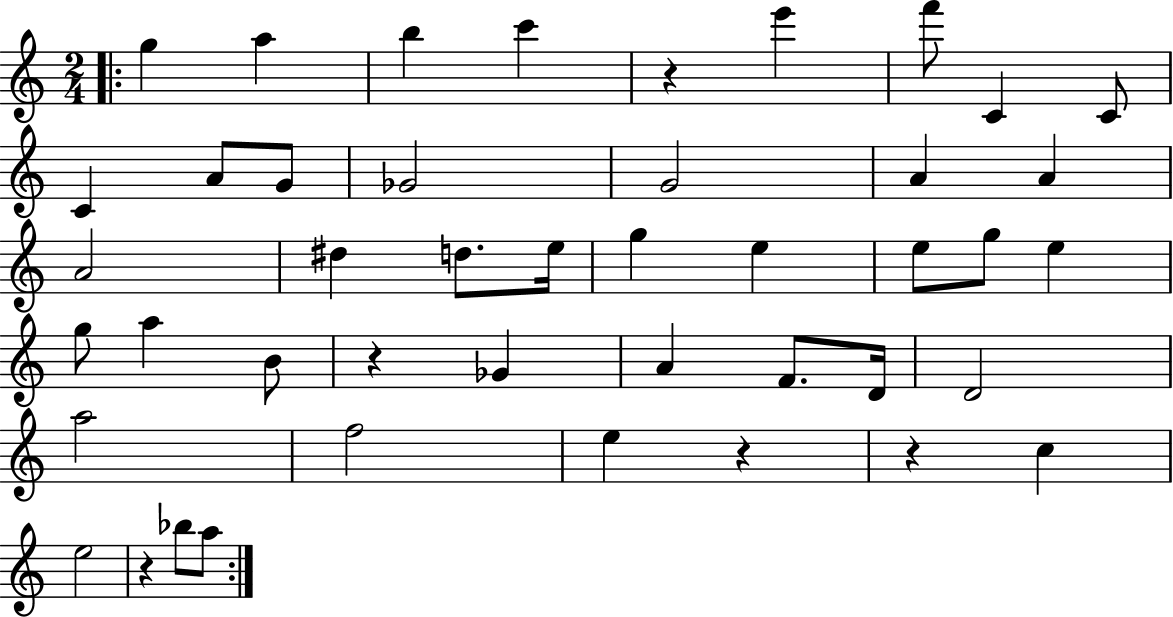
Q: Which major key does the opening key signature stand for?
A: C major